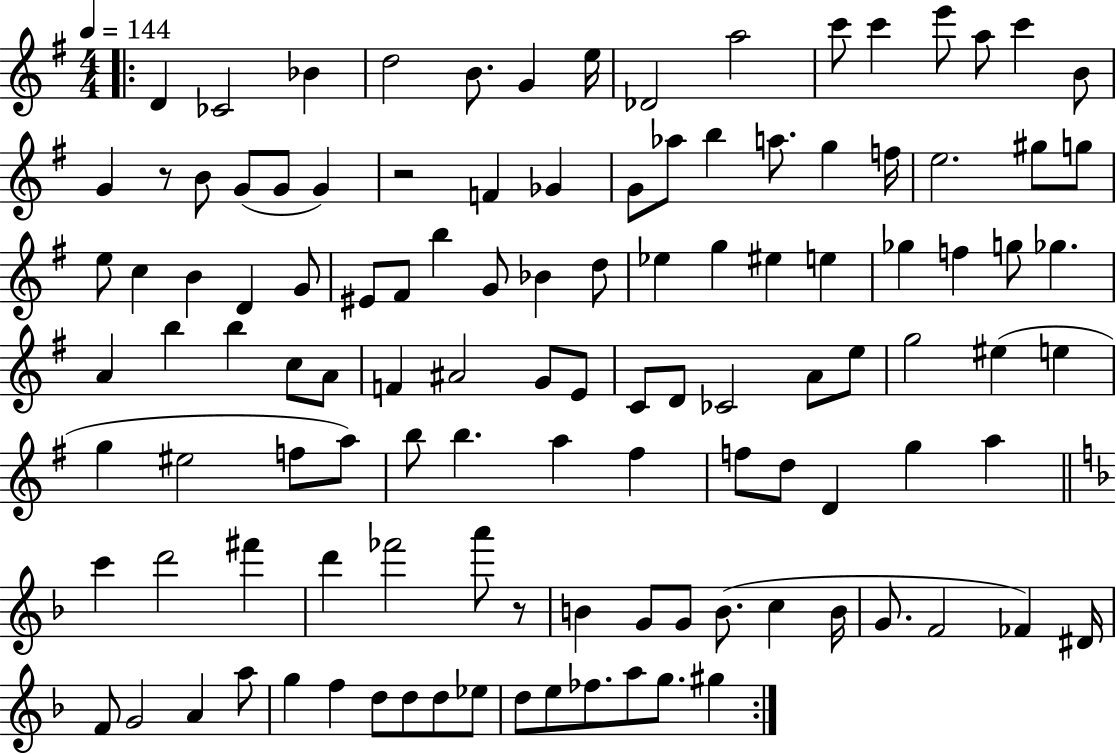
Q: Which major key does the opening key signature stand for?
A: G major